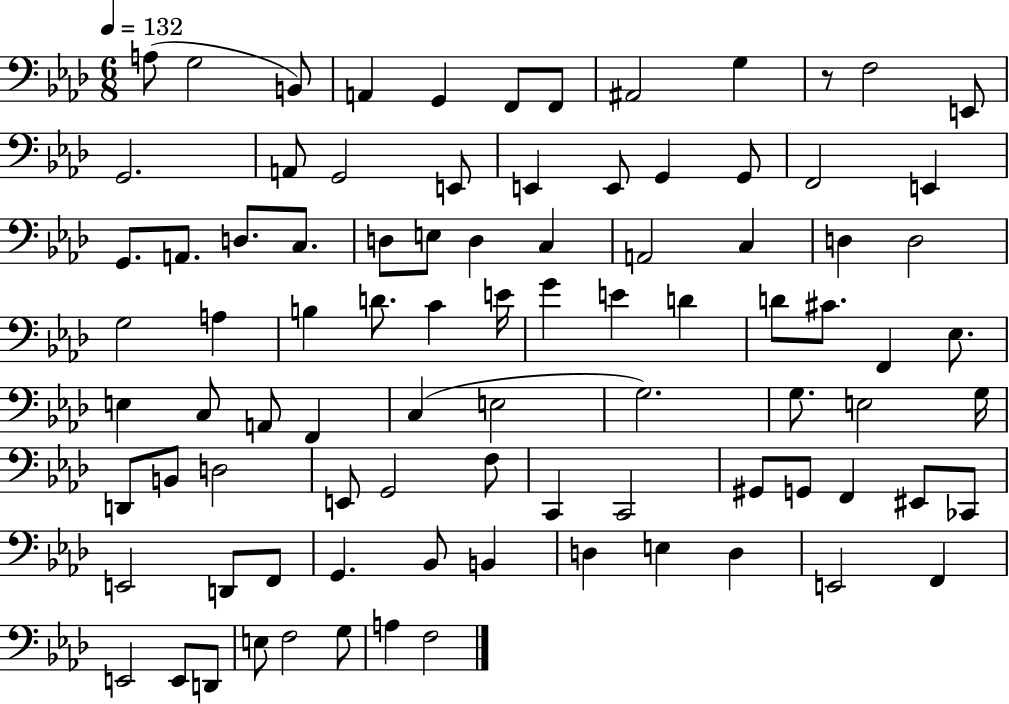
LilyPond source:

{
  \clef bass
  \numericTimeSignature
  \time 6/8
  \key aes \major
  \tempo 4 = 132
  a8( g2 b,8) | a,4 g,4 f,8 f,8 | ais,2 g4 | r8 f2 e,8 | \break g,2. | a,8 g,2 e,8 | e,4 e,8 g,4 g,8 | f,2 e,4 | \break g,8. a,8. d8. c8. | d8 e8 d4 c4 | a,2 c4 | d4 d2 | \break g2 a4 | b4 d'8. c'4 e'16 | g'4 e'4 d'4 | d'8 cis'8. f,4 ees8. | \break e4 c8 a,8 f,4 | c4( e2 | g2.) | g8. e2 g16 | \break d,8 b,8 d2 | e,8 g,2 f8 | c,4 c,2 | gis,8 g,8 f,4 eis,8 ces,8 | \break e,2 d,8 f,8 | g,4. bes,8 b,4 | d4 e4 d4 | e,2 f,4 | \break e,2 e,8 d,8 | e8 f2 g8 | a4 f2 | \bar "|."
}